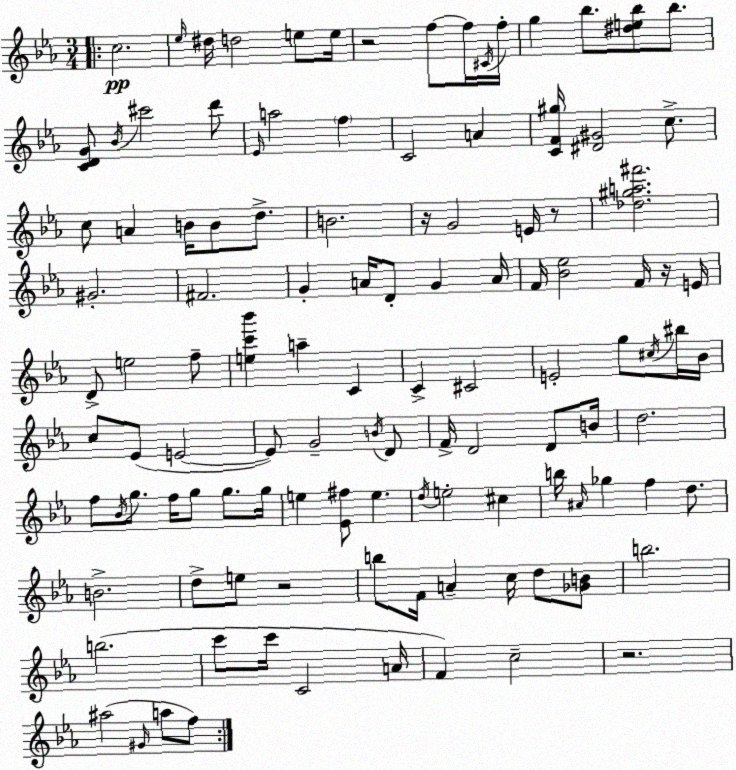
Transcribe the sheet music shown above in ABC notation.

X:1
T:
M:3/4
L:1/8
K:Cm
|: !pp!c6 | {e/2} ^d/2 =d4 =e =e/2 | z4 f- f/2 {/^C/2} .f/2 | g2 b3/2 [^d=eb] b3/2 |
[CDG] {/B/2} ^c'4 d' | {E/2} =a4 f2 | C4 =A2 | [CF^g]/2 [^D^G]4 !accent!c3/2 |
c =A2 =B/2 =B !accent!d3/2 | =B6 | z/2 G4 =E/2 z | [_d^g=a^f']6 |
.^G6 | ^F6 | .G2 =A/2 .D G2 =A/2 | F/2 [Be]4 F/2 z/2 =E/2 |
!accent!D =e4 !tenuto!f | [=ec'b']2 !tenuto!=a2 C2 | !accent!C2 ^C4 | .=E4 g {/^c/2} ^b/2 _B/2 |
c (E =E4- | =E) !tenuto!G4 {/=B/2} D | !accent!F/2 D4 D =B/2 | d6 |
f {/B/2} g3/2 f/2 g g3/2 g/2 | =e2 [_E^f] =e3 | {/d/2} .=e4 ^c2 | =b/2 {^A/2} _g2 f2 d3/2 |
!accent!=B6 | !accent!d =e z4 | =b F/2 !tenuto!=A2 c/2 d [_G=B] | =b6 |
(=b6 | c' c'/2 C4 =A/2 | F2) !tenuto!c4 | z6 |
(^a4 {^G/2} =a f) :|